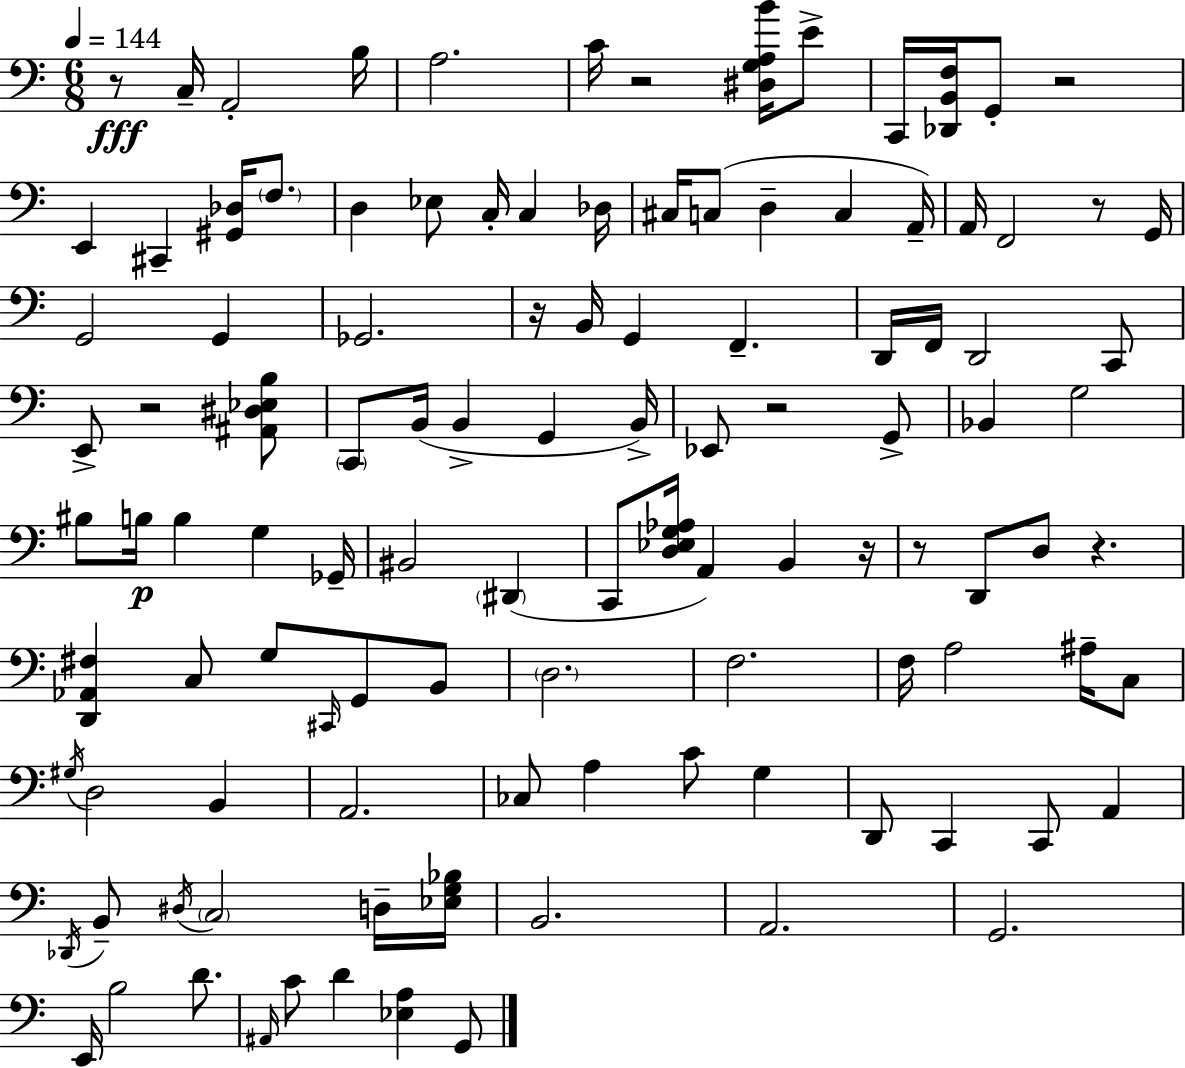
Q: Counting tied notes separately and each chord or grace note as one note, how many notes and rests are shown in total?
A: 112